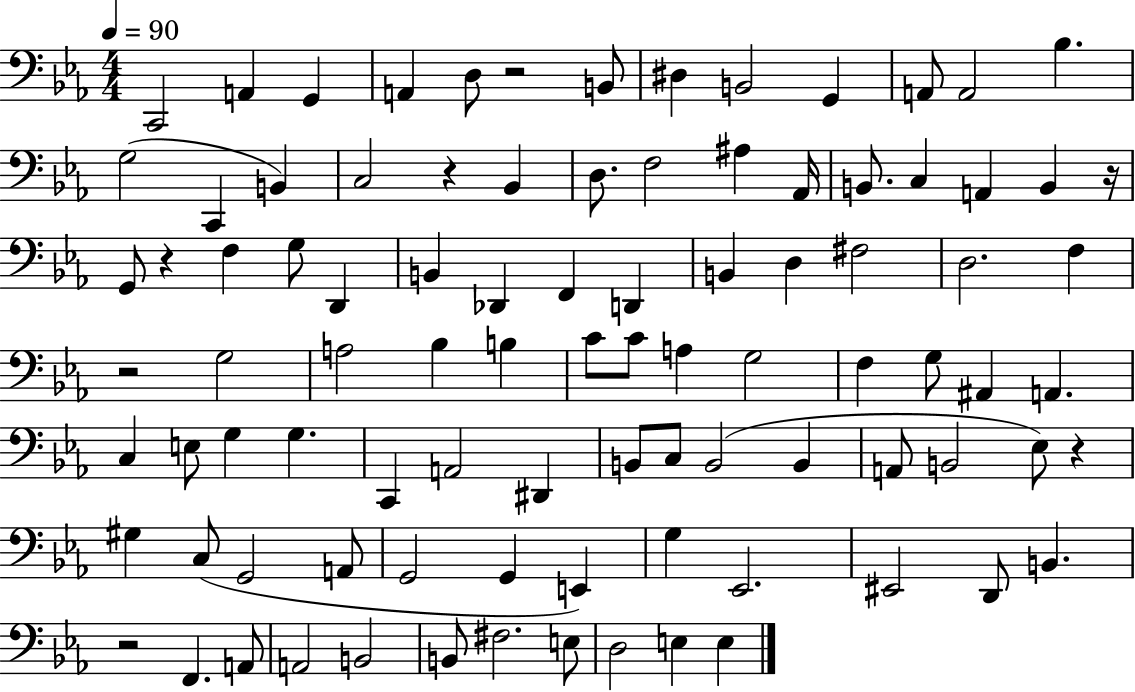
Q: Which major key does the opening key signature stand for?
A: Eb major